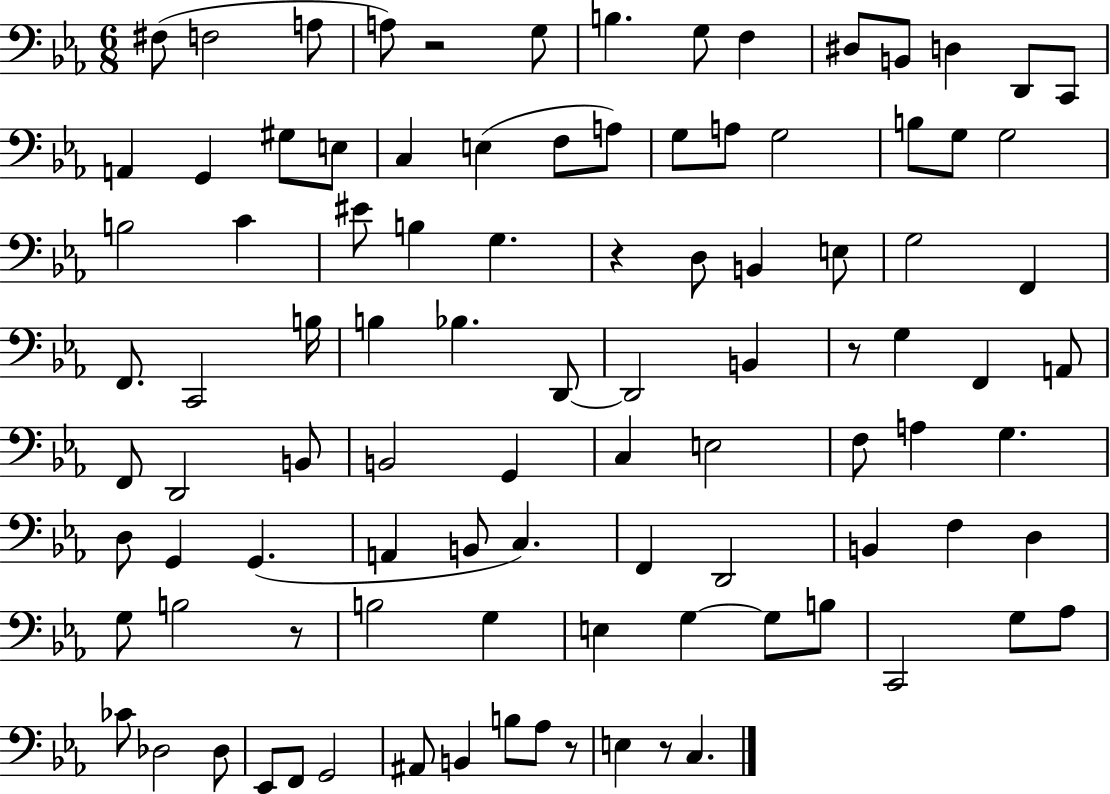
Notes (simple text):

F#3/e F3/h A3/e A3/e R/h G3/e B3/q. G3/e F3/q D#3/e B2/e D3/q D2/e C2/e A2/q G2/q G#3/e E3/e C3/q E3/q F3/e A3/e G3/e A3/e G3/h B3/e G3/e G3/h B3/h C4/q E#4/e B3/q G3/q. R/q D3/e B2/q E3/e G3/h F2/q F2/e. C2/h B3/s B3/q Bb3/q. D2/e D2/h B2/q R/e G3/q F2/q A2/e F2/e D2/h B2/e B2/h G2/q C3/q E3/h F3/e A3/q G3/q. D3/e G2/q G2/q. A2/q B2/e C3/q. F2/q D2/h B2/q F3/q D3/q G3/e B3/h R/e B3/h G3/q E3/q G3/q G3/e B3/e C2/h G3/e Ab3/e Cb4/e Db3/h Db3/e Eb2/e F2/e G2/h A#2/e B2/q B3/e Ab3/e R/e E3/q R/e C3/q.